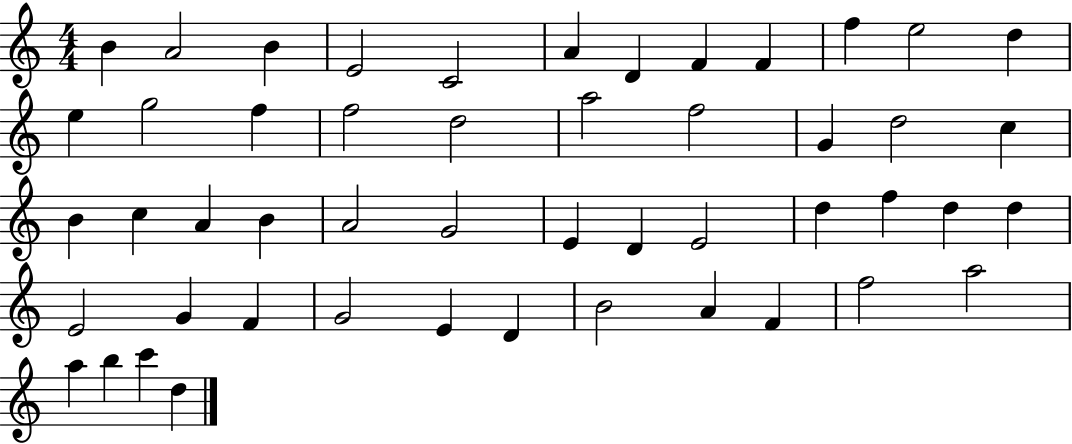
B4/q A4/h B4/q E4/h C4/h A4/q D4/q F4/q F4/q F5/q E5/h D5/q E5/q G5/h F5/q F5/h D5/h A5/h F5/h G4/q D5/h C5/q B4/q C5/q A4/q B4/q A4/h G4/h E4/q D4/q E4/h D5/q F5/q D5/q D5/q E4/h G4/q F4/q G4/h E4/q D4/q B4/h A4/q F4/q F5/h A5/h A5/q B5/q C6/q D5/q